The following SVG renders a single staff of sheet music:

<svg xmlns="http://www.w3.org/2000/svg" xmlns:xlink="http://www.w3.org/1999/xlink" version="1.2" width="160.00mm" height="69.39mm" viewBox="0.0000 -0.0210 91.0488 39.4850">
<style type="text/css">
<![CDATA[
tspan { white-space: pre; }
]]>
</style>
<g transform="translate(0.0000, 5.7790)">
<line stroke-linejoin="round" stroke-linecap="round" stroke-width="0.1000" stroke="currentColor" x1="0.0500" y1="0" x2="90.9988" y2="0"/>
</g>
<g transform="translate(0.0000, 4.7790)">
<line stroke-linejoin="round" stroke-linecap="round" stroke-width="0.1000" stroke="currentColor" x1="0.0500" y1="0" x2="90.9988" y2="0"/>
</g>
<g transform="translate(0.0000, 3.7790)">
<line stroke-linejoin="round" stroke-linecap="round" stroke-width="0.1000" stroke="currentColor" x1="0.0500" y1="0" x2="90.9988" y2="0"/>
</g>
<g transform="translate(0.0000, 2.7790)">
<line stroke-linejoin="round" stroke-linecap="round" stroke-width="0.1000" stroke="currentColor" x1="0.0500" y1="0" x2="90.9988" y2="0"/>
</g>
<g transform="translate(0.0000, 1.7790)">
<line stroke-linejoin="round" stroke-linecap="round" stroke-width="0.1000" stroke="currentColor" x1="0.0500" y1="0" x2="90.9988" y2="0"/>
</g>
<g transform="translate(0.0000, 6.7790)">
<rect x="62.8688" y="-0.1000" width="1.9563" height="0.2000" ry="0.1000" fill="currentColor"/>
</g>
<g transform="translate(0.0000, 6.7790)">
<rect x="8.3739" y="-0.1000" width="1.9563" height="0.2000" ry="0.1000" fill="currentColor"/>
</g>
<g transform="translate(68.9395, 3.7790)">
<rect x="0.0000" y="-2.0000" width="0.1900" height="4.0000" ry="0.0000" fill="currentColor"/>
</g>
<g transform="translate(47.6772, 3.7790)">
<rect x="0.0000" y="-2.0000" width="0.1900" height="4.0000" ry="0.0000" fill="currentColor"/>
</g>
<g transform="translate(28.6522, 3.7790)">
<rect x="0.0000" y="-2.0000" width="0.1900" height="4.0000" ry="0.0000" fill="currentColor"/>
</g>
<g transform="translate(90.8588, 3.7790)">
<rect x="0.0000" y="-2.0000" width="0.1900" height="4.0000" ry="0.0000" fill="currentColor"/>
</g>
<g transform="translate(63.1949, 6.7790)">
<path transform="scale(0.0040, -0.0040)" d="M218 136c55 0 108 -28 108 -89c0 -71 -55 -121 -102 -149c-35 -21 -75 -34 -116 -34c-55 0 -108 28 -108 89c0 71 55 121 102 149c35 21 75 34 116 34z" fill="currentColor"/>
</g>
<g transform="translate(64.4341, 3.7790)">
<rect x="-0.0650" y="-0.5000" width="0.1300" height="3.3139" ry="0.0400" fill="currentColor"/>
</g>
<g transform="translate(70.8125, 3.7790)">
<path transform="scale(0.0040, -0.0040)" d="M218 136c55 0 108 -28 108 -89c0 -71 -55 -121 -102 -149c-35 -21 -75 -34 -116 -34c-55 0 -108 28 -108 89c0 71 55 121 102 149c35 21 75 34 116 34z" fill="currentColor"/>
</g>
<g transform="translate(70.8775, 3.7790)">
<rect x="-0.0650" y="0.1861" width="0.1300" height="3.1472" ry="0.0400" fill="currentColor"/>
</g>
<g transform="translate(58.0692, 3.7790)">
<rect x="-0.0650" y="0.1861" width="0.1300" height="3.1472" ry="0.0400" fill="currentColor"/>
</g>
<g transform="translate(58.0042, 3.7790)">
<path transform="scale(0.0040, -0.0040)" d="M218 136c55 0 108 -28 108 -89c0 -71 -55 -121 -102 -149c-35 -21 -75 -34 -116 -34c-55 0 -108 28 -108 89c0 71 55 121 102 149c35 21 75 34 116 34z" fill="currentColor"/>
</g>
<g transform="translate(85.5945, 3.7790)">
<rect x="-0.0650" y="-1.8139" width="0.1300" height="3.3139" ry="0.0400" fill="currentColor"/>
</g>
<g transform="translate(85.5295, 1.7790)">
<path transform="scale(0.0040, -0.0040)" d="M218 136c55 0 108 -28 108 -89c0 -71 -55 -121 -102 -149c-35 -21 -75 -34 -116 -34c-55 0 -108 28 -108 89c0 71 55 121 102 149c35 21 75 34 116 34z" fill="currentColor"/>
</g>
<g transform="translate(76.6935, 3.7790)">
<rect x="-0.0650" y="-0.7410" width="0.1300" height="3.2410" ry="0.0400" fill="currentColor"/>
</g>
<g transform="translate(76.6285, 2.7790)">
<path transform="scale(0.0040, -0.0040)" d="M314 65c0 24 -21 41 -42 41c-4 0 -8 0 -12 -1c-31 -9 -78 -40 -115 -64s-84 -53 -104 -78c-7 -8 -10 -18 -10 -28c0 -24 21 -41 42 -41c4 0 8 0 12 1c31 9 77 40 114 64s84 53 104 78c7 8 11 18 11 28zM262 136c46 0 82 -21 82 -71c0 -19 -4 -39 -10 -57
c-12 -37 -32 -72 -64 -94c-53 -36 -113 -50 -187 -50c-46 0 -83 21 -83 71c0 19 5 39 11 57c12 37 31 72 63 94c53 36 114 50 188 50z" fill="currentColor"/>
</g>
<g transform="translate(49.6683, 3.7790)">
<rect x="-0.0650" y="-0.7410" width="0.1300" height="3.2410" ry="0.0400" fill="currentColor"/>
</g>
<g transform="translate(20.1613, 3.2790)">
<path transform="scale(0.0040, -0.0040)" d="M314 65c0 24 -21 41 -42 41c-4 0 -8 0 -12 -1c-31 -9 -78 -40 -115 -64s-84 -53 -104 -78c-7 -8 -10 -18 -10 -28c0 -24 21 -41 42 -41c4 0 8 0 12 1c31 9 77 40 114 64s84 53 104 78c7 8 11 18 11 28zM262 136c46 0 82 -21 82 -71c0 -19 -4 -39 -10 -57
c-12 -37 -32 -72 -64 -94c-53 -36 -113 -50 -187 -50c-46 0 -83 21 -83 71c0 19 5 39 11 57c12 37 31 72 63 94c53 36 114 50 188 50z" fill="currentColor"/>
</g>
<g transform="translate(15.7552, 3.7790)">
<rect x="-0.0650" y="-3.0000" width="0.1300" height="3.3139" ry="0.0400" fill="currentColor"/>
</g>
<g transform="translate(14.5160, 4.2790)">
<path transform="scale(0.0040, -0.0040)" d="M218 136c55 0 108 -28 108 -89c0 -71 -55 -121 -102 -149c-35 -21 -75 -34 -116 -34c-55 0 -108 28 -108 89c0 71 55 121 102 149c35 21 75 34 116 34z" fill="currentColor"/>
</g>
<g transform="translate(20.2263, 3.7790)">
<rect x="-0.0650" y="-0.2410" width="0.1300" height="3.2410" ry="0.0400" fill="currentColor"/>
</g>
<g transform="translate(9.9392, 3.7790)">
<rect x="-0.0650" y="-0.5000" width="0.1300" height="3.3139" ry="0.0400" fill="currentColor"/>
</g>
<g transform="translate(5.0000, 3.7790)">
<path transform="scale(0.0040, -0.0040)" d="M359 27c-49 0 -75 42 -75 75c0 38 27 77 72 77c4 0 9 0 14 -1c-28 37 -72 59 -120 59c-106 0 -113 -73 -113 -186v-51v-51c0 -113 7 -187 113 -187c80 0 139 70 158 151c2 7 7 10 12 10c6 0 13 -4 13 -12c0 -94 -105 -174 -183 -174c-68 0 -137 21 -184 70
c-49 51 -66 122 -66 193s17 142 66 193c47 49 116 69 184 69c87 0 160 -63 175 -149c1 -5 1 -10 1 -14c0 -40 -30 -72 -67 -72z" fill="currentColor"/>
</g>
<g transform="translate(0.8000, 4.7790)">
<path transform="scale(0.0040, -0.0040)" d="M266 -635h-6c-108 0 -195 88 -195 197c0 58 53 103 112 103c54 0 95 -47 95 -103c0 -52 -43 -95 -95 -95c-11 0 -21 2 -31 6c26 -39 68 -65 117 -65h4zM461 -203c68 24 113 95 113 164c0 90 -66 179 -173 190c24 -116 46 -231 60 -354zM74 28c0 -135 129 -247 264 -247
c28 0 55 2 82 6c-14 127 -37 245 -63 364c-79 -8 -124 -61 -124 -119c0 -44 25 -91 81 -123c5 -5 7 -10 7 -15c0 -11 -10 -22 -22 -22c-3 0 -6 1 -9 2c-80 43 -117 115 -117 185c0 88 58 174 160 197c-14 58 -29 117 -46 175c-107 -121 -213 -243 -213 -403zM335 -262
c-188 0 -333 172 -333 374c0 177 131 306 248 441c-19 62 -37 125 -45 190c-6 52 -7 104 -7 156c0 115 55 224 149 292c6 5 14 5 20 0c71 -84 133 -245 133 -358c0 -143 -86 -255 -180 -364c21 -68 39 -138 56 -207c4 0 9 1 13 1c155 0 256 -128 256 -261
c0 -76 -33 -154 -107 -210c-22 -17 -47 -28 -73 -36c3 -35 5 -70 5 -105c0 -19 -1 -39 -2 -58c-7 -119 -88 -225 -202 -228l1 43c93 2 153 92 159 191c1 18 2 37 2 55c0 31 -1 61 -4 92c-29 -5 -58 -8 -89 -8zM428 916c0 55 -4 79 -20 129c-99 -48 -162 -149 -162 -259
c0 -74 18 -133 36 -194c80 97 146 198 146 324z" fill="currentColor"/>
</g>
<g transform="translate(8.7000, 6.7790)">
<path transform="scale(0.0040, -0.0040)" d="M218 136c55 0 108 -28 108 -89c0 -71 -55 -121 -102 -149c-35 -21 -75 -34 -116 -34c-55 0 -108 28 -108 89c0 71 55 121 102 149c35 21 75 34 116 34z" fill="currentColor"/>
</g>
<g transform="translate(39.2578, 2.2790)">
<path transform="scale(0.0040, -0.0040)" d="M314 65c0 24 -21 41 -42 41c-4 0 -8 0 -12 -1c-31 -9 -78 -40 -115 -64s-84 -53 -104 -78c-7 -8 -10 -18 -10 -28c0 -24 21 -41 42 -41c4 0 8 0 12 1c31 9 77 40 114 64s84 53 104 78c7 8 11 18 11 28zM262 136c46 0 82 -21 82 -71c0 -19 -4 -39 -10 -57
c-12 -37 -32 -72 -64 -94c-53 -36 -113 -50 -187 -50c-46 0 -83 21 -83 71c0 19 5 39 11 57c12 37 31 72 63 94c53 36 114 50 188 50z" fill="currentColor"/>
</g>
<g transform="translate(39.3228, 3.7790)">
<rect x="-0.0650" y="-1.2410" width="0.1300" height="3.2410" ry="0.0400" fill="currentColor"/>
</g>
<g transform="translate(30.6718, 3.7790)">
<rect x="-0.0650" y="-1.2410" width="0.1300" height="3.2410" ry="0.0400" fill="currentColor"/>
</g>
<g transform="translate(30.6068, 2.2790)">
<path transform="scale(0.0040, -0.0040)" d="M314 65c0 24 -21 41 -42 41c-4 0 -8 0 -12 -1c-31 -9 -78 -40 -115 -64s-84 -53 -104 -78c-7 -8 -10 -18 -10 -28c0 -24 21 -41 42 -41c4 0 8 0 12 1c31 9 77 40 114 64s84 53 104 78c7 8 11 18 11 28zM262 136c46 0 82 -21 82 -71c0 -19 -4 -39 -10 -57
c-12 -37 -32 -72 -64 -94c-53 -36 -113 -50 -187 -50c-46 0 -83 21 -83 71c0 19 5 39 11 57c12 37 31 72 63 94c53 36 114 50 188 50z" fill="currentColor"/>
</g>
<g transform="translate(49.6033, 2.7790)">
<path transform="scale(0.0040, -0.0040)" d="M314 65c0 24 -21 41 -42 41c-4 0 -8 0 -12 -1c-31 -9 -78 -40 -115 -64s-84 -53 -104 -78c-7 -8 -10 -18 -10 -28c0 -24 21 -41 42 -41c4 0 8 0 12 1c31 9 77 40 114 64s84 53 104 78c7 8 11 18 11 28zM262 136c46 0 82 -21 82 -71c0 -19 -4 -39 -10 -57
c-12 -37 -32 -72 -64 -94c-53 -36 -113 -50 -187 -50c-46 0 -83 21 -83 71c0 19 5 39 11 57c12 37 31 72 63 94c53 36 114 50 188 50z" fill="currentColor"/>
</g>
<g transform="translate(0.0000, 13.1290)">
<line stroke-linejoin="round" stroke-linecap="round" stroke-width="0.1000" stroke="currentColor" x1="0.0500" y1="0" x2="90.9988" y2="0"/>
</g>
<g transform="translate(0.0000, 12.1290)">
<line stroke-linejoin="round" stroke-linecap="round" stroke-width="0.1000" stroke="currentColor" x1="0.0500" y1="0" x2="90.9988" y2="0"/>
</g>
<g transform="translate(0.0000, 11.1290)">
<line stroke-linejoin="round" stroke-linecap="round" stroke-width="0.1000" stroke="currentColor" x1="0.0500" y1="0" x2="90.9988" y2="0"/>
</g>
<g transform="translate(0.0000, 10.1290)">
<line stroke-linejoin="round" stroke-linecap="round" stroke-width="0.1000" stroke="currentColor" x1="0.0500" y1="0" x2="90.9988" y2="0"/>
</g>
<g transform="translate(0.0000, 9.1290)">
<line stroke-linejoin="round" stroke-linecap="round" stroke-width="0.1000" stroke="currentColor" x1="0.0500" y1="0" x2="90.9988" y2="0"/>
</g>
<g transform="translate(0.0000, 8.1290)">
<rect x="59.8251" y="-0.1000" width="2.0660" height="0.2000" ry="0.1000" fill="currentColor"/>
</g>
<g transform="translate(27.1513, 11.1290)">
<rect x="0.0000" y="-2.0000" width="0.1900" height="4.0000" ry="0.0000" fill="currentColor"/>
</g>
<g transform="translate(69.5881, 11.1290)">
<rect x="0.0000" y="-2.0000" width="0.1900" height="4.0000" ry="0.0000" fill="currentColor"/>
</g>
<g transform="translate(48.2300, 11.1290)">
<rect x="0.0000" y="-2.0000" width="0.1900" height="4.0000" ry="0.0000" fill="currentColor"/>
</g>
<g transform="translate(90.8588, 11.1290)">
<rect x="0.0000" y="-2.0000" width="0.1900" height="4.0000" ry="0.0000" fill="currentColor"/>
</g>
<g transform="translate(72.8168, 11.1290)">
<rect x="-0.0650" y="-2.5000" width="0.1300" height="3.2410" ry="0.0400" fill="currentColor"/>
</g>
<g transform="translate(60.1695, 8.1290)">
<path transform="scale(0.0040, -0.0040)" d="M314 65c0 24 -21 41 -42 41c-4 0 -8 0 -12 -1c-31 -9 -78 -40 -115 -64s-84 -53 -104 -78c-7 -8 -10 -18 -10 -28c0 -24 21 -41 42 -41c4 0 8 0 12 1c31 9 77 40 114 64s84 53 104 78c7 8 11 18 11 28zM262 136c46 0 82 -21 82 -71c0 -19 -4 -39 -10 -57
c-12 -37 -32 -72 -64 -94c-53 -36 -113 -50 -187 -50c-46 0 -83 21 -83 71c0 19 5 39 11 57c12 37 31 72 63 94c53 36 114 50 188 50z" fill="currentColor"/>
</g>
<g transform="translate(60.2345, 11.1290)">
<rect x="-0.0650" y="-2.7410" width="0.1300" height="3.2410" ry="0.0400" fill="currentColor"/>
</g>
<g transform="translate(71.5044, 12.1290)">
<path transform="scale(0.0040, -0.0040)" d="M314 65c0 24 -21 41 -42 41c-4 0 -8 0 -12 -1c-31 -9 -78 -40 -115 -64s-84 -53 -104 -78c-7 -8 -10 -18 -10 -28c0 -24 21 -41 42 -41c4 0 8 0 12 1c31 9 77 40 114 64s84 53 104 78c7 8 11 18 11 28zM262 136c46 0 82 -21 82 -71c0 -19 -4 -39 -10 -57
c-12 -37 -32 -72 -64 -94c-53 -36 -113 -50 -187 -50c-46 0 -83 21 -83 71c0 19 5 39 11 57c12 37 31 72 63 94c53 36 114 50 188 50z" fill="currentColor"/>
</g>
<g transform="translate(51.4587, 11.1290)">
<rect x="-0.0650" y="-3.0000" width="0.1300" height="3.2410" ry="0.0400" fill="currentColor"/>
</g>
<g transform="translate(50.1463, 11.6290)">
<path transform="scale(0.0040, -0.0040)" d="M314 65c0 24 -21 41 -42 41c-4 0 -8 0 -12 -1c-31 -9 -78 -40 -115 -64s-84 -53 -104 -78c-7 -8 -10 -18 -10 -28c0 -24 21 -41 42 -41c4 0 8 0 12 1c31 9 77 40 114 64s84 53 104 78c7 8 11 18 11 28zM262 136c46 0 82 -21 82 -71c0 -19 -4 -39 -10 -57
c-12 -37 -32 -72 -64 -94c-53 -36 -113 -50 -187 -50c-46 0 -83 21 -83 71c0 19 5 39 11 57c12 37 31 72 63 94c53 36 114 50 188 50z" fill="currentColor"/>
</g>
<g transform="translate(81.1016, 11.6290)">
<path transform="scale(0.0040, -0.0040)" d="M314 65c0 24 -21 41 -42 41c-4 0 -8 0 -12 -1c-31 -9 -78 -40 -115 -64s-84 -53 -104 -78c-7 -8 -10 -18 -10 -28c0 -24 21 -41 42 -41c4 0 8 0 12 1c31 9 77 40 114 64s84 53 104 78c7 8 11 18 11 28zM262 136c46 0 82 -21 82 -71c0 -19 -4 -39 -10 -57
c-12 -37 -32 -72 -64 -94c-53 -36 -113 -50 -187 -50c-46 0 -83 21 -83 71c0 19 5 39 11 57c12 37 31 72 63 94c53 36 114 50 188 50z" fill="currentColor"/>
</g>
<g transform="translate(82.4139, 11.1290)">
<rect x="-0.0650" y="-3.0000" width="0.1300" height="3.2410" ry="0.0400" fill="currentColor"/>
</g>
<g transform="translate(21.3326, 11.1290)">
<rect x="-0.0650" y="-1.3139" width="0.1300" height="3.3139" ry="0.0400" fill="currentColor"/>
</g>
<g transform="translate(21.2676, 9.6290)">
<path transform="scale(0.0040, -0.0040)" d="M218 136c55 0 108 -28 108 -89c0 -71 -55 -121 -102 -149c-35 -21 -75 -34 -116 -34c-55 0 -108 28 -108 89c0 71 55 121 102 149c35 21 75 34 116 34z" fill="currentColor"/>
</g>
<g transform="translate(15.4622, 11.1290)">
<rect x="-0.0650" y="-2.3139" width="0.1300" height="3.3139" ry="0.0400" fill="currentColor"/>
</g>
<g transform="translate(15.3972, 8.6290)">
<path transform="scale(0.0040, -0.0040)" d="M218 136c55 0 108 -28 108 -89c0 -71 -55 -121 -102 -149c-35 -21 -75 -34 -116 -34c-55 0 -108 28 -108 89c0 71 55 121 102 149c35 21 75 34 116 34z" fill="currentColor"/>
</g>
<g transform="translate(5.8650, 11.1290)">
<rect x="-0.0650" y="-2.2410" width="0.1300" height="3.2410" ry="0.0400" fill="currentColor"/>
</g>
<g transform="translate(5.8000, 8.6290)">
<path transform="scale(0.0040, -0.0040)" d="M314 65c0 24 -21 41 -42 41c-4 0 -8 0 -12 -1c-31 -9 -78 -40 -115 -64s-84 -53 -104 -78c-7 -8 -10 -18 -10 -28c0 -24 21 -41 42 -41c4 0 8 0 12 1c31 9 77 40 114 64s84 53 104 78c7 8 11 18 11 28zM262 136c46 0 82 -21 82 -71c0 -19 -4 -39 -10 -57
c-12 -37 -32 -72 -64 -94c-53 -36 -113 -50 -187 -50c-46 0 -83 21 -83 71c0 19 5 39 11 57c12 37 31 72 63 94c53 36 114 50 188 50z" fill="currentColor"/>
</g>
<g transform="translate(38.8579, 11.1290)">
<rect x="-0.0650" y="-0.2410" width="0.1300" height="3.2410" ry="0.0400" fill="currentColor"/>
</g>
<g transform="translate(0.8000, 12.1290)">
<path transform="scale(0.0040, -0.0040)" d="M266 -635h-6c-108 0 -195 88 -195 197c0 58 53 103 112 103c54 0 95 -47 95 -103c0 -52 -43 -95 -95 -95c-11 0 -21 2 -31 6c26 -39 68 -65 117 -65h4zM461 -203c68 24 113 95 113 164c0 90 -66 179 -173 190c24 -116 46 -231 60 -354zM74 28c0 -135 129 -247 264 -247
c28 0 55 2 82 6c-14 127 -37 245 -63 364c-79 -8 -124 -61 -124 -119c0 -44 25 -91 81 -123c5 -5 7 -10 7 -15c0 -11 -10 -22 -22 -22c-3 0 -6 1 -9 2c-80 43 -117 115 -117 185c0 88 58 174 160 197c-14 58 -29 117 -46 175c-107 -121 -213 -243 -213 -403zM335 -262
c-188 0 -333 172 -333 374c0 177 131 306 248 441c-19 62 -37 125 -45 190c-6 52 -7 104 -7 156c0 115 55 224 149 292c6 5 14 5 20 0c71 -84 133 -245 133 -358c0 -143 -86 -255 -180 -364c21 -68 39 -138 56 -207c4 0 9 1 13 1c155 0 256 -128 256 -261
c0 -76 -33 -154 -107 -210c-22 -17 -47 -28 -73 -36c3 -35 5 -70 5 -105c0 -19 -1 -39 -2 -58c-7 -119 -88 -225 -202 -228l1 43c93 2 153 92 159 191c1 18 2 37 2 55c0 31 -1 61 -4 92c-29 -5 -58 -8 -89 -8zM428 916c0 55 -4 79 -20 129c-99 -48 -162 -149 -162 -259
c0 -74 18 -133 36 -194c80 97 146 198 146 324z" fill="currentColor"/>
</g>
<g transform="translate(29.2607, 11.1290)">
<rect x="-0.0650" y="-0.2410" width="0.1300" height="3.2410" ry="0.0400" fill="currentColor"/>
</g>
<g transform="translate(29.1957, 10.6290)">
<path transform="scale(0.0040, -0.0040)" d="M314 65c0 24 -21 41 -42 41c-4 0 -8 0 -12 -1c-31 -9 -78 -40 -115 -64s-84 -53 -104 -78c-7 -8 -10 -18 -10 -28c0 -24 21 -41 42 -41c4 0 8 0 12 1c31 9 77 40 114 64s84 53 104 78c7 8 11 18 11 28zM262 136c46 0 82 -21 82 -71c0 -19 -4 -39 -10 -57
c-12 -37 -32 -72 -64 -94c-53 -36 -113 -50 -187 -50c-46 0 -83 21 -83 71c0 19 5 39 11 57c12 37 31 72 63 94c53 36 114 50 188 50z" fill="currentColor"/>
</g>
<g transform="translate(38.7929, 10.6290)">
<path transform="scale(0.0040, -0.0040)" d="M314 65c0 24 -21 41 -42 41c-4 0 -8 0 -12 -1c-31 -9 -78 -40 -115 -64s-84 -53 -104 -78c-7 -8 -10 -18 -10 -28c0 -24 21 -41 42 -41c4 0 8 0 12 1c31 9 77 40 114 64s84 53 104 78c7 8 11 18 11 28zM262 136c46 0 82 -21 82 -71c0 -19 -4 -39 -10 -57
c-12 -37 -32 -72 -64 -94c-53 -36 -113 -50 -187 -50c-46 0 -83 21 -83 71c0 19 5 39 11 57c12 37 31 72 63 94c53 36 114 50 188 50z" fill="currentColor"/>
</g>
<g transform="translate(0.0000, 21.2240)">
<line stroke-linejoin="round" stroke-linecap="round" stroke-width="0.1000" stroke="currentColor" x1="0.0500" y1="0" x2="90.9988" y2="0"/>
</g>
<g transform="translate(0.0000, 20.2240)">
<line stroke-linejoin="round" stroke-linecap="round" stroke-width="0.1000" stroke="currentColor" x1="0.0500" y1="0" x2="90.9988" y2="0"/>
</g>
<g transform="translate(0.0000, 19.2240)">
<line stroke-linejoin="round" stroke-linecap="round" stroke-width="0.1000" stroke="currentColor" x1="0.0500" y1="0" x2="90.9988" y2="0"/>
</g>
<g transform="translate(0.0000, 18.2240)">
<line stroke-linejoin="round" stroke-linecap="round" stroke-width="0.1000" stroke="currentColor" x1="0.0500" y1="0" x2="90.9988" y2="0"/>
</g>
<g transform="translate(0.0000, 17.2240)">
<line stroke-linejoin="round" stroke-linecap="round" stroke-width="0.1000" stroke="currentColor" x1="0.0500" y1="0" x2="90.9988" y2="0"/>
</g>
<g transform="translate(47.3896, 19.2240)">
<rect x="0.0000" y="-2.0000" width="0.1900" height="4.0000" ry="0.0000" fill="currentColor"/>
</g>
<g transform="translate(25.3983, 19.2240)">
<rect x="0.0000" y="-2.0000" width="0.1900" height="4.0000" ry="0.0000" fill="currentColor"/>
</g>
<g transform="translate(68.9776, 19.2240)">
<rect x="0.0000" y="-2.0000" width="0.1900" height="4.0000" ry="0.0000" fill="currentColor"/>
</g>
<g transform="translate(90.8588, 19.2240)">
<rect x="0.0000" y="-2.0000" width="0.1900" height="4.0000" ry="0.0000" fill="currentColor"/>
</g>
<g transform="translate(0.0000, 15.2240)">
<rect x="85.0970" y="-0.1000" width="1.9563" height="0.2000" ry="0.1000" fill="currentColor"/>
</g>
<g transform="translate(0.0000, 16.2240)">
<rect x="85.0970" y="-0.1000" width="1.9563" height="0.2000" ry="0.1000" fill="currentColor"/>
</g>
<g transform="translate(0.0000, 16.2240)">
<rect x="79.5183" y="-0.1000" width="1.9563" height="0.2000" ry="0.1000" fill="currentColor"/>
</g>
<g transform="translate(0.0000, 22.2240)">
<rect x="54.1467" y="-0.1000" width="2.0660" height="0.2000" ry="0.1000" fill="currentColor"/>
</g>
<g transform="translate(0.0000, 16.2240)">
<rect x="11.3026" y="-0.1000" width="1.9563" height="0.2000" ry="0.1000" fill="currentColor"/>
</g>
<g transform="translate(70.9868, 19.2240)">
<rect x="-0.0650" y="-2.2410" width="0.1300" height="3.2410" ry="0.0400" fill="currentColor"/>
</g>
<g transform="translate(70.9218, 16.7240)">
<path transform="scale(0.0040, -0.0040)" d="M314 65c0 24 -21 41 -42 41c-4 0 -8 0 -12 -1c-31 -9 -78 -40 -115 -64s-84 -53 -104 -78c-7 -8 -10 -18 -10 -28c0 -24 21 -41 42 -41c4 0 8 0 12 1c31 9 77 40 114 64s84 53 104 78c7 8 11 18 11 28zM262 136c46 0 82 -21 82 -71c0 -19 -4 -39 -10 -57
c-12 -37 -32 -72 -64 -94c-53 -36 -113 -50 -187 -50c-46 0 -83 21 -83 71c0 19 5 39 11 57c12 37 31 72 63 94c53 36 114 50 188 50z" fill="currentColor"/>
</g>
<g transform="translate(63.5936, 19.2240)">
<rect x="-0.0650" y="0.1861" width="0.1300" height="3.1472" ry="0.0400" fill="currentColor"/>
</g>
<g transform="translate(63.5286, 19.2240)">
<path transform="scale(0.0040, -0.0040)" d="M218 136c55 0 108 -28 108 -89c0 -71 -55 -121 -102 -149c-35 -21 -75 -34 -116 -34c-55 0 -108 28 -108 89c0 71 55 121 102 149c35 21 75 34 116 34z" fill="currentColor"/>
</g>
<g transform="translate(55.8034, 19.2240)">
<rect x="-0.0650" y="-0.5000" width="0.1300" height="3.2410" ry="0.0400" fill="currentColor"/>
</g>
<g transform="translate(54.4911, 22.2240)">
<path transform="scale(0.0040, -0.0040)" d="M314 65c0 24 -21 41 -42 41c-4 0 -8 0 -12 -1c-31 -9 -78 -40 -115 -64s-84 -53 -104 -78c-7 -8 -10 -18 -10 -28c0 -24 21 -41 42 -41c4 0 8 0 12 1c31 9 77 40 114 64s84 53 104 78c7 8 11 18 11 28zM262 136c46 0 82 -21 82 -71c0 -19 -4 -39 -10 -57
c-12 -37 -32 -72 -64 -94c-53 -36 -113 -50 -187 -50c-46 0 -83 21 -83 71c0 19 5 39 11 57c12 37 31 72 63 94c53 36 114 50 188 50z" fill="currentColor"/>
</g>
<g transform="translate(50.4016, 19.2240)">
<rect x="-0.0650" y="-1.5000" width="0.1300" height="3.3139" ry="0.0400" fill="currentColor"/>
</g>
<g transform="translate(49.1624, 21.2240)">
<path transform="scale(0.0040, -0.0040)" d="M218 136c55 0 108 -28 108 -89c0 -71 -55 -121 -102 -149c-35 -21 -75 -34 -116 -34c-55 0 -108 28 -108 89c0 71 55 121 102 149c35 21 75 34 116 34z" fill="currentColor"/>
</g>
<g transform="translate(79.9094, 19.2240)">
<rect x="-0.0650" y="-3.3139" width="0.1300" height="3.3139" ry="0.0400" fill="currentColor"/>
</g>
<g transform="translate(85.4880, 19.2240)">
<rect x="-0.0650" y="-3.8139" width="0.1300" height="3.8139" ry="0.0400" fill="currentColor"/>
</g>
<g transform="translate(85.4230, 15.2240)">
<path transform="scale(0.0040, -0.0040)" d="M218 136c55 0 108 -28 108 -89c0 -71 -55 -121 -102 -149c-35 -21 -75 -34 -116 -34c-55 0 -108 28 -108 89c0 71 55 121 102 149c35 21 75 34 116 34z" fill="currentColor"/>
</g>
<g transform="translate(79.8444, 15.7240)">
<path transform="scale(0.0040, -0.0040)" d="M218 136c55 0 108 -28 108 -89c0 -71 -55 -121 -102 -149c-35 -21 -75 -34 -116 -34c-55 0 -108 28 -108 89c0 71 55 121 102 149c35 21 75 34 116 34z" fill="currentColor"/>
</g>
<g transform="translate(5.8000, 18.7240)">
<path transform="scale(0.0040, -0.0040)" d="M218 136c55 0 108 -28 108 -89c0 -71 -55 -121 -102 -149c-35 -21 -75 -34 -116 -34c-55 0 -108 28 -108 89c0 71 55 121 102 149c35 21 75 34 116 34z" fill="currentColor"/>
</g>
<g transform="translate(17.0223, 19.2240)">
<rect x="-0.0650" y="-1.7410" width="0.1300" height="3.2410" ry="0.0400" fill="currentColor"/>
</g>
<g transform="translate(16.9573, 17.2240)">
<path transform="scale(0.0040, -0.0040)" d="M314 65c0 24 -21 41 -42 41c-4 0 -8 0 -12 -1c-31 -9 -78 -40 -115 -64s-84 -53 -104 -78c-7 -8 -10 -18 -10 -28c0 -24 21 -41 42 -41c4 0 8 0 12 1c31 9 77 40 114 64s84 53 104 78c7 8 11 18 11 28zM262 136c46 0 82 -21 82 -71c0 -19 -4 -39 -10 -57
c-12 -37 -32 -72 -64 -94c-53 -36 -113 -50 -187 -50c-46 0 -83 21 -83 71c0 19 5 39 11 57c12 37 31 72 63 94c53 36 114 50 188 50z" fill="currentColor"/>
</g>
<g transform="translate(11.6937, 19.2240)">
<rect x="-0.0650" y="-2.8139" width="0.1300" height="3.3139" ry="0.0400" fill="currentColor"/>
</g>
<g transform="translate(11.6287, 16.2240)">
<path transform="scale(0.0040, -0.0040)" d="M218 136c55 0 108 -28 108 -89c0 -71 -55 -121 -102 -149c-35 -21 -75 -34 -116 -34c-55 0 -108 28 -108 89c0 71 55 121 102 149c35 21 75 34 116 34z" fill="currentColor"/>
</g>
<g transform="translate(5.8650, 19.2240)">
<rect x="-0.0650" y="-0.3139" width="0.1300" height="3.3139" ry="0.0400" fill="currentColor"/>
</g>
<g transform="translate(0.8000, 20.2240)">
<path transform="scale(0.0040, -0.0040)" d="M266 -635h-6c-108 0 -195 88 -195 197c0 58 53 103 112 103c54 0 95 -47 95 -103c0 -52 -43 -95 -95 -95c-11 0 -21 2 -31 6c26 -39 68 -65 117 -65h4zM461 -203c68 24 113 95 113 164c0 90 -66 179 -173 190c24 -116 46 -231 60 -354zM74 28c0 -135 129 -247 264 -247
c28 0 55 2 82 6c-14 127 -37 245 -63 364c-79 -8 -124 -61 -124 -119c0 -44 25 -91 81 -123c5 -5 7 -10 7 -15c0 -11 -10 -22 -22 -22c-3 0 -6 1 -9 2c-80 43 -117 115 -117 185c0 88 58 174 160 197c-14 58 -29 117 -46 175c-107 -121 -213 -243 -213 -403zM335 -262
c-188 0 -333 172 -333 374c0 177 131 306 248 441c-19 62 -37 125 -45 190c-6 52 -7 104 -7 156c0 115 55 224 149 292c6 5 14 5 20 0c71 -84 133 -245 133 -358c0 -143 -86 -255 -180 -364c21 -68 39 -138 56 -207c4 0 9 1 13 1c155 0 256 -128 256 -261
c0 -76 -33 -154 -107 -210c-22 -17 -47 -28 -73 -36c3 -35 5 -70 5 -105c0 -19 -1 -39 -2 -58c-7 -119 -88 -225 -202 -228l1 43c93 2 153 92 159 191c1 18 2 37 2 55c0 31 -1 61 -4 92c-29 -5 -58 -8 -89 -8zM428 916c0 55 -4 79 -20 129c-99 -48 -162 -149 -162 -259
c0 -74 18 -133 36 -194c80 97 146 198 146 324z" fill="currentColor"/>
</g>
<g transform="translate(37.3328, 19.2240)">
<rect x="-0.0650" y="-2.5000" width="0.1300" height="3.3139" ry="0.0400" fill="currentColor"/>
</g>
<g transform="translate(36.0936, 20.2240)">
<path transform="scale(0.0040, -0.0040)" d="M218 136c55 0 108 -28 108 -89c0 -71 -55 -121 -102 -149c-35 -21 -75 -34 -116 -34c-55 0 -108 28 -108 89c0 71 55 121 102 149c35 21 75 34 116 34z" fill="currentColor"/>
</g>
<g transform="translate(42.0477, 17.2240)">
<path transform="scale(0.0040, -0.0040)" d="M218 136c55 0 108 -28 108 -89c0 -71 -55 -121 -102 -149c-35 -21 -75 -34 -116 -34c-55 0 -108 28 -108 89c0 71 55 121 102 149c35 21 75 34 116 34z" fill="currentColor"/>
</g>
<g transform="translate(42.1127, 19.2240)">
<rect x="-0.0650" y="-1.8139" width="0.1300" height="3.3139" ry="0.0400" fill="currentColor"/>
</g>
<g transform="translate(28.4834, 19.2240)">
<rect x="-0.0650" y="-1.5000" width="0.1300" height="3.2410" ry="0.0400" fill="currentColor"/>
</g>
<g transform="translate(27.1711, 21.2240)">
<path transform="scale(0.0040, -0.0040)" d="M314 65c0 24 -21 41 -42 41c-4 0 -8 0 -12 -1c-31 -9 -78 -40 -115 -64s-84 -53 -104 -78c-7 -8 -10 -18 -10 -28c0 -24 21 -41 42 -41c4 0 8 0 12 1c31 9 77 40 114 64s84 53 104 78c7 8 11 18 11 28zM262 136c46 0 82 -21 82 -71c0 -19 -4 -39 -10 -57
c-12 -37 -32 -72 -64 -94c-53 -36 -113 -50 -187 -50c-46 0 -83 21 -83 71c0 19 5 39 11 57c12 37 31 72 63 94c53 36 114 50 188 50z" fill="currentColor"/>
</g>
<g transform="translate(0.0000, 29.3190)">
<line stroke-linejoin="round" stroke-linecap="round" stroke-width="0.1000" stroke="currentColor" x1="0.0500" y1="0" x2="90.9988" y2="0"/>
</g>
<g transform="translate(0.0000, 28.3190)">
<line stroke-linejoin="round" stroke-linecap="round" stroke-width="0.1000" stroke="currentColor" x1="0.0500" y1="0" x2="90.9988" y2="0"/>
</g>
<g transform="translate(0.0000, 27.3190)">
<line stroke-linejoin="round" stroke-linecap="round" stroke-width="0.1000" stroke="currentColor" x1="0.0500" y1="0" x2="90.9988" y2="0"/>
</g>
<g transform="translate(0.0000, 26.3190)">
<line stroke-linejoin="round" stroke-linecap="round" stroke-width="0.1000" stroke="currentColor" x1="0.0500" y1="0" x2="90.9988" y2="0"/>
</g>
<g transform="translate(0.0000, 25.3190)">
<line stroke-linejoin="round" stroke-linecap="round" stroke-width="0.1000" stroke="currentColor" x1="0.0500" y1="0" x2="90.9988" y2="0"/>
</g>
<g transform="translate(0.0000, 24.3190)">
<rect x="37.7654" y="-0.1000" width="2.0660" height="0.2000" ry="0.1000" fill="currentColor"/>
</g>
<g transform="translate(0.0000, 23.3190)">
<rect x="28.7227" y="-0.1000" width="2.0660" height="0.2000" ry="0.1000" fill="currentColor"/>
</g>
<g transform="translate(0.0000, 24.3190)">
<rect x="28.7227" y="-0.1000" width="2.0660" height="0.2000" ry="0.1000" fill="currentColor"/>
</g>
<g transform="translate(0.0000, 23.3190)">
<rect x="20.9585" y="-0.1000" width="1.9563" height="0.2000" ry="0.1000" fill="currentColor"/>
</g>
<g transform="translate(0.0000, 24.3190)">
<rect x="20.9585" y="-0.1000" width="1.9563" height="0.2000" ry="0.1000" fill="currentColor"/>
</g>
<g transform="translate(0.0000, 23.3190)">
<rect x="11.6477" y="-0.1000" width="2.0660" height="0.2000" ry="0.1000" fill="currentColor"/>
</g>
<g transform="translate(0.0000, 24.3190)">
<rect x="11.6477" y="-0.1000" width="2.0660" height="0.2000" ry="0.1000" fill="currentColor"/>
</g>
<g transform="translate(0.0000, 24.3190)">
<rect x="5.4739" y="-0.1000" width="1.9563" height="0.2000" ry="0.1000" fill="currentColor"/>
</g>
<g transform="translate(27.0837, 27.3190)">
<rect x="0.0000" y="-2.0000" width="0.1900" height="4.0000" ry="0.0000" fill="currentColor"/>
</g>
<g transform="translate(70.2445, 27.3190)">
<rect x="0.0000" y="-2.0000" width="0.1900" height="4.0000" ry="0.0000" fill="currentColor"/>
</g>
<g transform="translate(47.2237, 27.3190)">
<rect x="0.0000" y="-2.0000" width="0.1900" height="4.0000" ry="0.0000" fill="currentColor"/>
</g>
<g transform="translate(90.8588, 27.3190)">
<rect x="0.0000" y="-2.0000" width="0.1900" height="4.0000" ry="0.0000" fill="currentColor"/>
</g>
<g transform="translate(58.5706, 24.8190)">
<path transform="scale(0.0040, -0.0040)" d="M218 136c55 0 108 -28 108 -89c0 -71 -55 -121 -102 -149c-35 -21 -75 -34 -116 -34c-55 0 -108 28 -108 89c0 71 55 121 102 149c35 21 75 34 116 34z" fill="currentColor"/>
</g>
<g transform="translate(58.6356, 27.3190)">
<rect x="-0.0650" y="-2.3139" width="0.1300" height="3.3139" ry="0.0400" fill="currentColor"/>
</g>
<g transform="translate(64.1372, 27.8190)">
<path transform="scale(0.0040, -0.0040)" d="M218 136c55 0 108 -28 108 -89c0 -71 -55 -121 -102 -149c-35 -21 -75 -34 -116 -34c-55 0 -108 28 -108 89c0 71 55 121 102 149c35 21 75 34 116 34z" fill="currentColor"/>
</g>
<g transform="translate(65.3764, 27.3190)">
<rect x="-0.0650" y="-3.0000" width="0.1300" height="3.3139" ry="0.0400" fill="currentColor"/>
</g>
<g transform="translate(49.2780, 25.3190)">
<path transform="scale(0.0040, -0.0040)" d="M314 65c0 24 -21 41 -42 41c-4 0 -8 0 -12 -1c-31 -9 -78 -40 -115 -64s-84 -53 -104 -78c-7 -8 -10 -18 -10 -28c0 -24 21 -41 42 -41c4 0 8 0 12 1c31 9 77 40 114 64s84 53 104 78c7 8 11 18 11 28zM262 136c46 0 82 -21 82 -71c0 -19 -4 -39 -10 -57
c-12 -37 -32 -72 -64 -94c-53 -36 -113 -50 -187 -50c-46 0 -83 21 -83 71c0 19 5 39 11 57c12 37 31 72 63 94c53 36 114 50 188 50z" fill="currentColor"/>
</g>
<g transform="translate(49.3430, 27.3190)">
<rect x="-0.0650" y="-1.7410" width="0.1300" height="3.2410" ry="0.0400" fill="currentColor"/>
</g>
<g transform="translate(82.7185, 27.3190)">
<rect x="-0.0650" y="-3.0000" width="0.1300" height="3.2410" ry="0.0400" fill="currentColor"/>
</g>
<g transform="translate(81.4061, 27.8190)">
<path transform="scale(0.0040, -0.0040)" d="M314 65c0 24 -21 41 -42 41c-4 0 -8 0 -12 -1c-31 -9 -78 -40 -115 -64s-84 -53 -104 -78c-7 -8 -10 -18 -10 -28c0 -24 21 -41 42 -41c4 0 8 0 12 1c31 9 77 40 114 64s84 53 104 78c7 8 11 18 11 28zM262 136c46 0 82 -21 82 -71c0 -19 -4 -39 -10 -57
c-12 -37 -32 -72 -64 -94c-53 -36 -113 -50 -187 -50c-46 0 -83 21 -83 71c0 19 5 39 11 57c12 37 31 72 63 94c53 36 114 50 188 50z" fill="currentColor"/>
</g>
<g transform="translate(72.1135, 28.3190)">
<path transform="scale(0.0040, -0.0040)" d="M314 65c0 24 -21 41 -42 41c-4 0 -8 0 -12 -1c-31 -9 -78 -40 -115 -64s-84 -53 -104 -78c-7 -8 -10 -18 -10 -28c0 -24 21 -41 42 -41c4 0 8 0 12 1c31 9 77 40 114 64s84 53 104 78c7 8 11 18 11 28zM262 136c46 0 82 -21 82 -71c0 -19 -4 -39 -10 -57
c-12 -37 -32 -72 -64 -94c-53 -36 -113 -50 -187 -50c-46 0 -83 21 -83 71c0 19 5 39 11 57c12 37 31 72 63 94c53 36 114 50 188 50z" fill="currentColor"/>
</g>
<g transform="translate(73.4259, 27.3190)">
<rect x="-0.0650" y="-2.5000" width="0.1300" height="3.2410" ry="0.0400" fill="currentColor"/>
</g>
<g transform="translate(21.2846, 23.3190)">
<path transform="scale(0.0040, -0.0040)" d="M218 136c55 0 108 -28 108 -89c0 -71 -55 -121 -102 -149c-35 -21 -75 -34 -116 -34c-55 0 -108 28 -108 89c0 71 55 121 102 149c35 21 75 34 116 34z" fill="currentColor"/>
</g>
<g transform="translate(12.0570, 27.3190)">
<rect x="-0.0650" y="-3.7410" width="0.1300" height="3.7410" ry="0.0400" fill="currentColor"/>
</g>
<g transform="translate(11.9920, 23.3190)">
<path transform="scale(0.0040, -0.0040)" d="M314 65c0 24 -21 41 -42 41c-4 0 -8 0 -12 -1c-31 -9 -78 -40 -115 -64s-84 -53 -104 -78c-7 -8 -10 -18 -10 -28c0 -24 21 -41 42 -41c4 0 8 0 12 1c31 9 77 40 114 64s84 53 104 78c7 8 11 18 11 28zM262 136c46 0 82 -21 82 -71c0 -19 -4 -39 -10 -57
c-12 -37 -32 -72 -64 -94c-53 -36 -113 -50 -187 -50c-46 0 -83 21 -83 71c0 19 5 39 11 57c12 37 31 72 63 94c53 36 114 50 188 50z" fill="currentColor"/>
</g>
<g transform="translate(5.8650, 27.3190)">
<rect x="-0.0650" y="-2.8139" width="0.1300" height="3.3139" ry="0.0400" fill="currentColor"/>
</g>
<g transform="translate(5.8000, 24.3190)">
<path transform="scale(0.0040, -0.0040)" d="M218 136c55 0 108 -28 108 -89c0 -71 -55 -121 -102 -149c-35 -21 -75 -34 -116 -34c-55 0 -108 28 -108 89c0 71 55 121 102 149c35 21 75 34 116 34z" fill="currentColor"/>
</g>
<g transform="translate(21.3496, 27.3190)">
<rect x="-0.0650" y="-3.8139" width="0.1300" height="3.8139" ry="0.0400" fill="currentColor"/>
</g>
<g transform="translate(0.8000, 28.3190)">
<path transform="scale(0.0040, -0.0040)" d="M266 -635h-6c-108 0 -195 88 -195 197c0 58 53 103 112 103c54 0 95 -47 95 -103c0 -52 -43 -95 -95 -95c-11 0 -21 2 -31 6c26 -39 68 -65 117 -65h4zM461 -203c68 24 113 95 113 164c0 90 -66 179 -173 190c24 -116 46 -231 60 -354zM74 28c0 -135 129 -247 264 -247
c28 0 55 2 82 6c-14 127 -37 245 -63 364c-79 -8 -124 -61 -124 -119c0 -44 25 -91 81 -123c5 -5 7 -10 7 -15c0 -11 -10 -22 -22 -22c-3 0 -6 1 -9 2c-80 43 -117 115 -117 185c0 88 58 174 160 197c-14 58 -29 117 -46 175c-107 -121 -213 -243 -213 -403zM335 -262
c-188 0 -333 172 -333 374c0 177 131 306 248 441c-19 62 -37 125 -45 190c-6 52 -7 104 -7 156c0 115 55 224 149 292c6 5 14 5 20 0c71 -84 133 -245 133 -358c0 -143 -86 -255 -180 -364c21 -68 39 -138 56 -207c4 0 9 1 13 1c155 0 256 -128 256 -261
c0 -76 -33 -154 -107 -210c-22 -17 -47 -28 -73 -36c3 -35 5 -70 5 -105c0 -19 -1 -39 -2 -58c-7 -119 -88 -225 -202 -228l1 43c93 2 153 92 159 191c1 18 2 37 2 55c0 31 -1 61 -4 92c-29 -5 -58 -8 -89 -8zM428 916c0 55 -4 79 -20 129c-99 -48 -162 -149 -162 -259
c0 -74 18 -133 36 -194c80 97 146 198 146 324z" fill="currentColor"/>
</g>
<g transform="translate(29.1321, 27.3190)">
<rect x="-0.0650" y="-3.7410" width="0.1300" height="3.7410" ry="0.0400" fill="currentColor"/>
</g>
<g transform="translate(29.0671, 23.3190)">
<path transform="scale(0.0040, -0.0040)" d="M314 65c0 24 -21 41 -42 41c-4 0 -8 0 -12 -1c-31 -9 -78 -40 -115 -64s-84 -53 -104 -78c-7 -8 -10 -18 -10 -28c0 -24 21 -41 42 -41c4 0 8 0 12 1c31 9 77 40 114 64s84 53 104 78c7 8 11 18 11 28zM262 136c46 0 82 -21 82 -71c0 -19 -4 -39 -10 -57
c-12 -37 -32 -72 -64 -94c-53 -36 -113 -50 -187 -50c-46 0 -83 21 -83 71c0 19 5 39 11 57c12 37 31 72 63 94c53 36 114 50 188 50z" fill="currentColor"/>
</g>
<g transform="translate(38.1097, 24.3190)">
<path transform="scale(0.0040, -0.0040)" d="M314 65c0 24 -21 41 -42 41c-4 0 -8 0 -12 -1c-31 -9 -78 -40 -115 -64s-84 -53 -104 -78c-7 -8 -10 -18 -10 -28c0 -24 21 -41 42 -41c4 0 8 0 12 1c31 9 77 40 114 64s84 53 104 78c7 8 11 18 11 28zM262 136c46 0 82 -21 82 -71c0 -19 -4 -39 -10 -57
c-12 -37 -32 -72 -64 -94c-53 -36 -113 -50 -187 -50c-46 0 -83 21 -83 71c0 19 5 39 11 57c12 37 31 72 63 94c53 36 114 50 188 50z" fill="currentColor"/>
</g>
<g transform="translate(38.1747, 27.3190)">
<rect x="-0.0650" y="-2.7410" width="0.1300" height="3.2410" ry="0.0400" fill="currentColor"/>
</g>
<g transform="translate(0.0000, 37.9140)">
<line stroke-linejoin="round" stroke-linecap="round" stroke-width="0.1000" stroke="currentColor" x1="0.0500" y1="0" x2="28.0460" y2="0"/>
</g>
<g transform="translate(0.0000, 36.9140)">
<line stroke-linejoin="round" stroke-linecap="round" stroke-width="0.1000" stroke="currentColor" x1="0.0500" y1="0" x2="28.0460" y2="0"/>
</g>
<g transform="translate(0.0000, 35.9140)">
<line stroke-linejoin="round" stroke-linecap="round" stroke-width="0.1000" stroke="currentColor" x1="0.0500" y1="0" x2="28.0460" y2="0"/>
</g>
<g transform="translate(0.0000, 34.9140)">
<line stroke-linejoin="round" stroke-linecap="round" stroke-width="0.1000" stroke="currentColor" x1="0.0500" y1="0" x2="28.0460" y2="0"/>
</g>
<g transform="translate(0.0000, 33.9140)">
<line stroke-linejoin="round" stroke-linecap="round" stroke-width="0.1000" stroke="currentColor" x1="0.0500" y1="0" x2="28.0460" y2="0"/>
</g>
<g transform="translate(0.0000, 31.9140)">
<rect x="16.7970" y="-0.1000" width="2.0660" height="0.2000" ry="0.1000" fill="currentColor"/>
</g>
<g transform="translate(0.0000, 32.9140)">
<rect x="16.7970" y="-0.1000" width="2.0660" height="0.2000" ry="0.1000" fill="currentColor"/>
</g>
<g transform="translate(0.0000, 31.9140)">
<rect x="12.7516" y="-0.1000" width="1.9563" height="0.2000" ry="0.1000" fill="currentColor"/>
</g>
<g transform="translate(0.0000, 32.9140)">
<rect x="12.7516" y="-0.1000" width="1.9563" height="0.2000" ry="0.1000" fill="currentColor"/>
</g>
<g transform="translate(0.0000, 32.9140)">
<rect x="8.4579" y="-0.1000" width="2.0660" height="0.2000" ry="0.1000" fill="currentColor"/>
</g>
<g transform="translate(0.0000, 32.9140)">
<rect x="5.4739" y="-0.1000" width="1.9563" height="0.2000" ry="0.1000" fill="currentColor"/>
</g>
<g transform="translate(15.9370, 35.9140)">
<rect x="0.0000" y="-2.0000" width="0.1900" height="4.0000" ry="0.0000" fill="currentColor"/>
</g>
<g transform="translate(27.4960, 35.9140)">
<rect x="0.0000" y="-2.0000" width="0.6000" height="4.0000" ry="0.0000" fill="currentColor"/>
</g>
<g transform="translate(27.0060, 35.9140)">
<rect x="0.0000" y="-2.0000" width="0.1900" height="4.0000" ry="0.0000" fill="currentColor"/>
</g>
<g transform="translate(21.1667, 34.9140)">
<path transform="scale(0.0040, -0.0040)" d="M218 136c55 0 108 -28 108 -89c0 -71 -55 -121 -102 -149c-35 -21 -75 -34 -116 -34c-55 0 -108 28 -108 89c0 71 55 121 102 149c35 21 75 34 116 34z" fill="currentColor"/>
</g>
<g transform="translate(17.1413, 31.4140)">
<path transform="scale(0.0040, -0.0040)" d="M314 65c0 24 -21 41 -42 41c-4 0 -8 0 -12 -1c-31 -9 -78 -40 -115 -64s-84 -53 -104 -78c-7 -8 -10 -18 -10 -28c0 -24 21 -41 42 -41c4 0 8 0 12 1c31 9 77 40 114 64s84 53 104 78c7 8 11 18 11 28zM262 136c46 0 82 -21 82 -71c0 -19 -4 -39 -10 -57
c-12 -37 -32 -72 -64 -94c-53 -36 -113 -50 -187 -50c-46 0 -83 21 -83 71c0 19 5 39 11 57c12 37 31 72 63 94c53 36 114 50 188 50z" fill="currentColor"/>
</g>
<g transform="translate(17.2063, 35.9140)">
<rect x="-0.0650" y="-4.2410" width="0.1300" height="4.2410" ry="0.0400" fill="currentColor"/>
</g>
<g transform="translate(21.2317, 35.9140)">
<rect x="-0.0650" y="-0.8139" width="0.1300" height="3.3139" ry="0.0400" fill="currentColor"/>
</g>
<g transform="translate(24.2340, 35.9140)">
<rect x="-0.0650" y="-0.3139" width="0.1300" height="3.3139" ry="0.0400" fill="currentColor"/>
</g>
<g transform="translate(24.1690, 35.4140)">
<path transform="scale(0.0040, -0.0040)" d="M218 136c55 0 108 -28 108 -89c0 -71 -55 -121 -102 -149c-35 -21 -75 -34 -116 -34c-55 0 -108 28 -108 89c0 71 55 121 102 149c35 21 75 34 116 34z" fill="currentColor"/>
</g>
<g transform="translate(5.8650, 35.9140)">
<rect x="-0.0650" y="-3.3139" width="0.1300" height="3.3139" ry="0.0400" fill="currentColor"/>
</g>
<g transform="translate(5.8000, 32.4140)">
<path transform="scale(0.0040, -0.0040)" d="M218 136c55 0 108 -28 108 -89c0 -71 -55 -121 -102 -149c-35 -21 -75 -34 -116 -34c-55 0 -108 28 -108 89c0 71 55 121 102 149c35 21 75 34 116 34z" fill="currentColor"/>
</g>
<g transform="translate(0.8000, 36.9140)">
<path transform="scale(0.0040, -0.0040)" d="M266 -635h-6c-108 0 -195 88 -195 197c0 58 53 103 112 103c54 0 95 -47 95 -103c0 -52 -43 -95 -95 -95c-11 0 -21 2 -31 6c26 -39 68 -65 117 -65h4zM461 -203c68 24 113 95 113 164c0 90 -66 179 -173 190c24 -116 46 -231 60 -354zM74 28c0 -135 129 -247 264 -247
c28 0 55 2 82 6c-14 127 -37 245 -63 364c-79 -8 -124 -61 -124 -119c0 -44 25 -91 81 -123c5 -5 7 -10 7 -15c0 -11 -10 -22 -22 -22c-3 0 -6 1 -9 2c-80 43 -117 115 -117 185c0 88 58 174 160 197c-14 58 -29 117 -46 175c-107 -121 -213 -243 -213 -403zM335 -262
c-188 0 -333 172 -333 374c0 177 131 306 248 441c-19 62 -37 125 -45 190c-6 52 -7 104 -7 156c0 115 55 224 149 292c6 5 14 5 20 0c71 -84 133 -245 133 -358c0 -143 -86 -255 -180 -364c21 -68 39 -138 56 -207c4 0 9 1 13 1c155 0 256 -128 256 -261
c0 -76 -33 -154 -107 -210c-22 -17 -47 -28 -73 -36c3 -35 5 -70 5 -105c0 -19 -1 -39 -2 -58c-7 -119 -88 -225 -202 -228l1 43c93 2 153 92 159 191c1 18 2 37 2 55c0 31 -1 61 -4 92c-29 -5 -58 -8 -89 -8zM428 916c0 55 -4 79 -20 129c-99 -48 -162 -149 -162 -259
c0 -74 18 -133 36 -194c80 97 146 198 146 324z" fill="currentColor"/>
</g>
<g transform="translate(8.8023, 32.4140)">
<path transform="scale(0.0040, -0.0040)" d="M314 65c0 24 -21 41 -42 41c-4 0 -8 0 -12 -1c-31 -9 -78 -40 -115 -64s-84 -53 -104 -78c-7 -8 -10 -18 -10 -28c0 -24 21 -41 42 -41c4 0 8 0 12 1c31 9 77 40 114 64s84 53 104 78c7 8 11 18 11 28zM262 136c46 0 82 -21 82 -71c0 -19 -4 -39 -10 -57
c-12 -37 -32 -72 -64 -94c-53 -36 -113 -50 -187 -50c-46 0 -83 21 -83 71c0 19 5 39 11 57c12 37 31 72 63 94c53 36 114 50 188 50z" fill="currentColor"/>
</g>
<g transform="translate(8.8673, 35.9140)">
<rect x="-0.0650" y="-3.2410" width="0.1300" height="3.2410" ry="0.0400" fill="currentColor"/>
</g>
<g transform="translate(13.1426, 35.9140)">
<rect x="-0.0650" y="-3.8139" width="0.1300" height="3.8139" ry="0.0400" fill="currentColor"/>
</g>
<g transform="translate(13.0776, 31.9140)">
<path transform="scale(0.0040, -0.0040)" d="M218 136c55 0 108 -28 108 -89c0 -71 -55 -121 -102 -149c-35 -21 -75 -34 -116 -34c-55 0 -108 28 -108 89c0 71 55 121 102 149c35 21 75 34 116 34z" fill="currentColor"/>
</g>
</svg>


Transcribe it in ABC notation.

X:1
T:
M:C
L:1/8
K:C
C2 A2 c4 | e4 e4 | d4 B2 C2 | B2 d4 f2 |
g4 g2 e2 | c4 c4 | A4 a4 | G4 A4 |
c2 a2 f4 | E4 G2 f2 | E2 C4 B2 | g4 b2 c'2 |
a2 c'4 c'2 | c'4 a4 | f4 g2 A2 | G4 A4 |
b2 b4 c'2 | d'4 d2 c2 |]